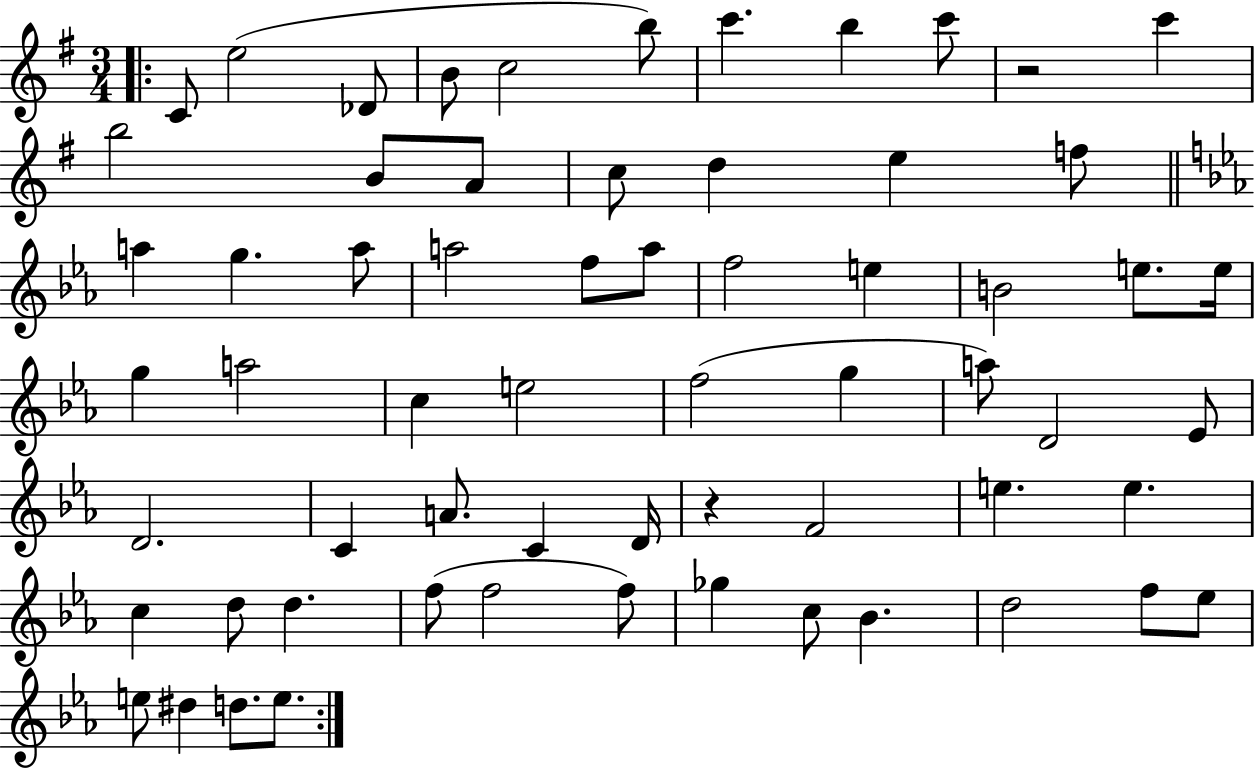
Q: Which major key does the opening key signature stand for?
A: G major